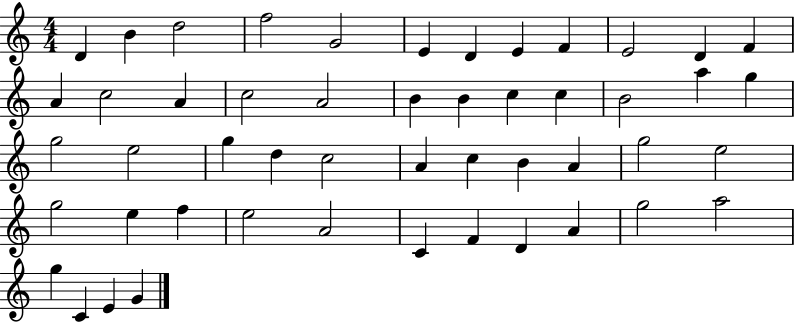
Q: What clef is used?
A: treble